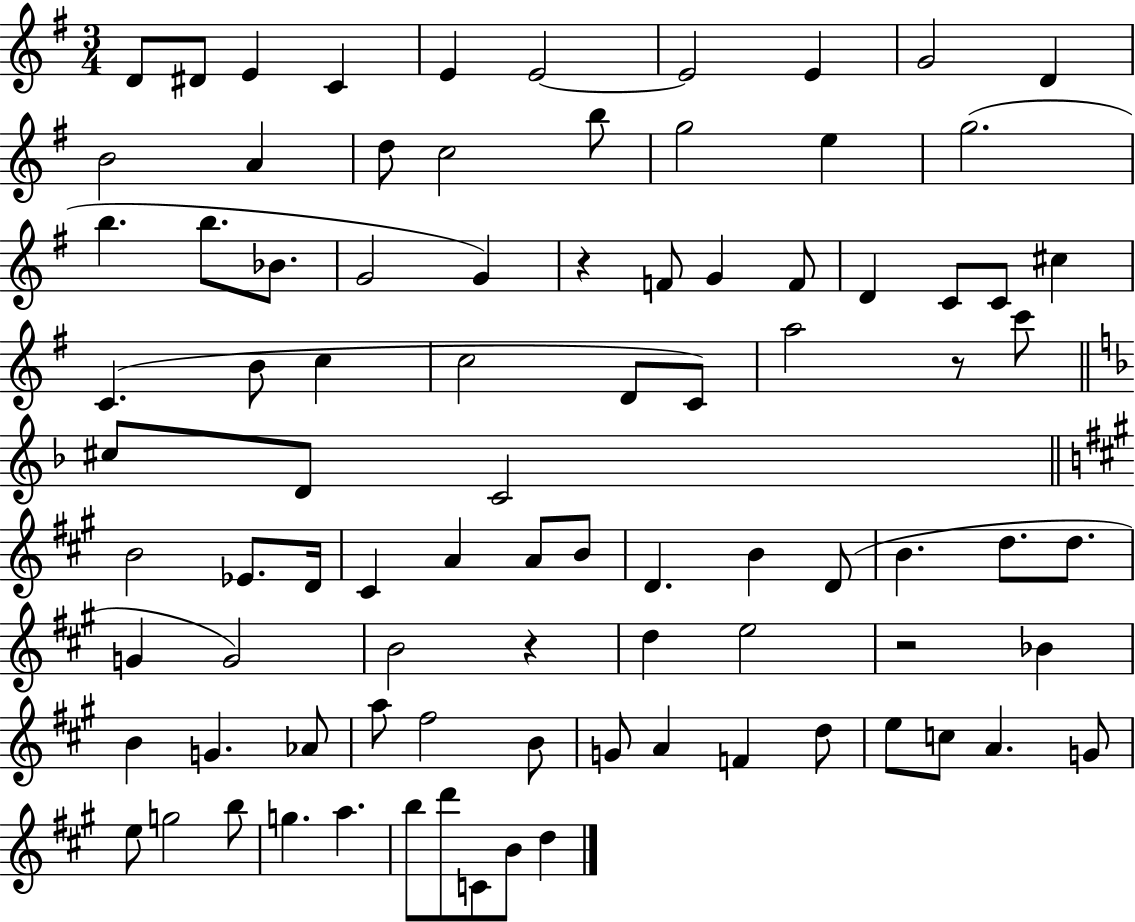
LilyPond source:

{
  \clef treble
  \numericTimeSignature
  \time 3/4
  \key g \major
  d'8 dis'8 e'4 c'4 | e'4 e'2~ | e'2 e'4 | g'2 d'4 | \break b'2 a'4 | d''8 c''2 b''8 | g''2 e''4 | g''2.( | \break b''4. b''8. bes'8. | g'2 g'4) | r4 f'8 g'4 f'8 | d'4 c'8 c'8 cis''4 | \break c'4.( b'8 c''4 | c''2 d'8 c'8) | a''2 r8 c'''8 | \bar "||" \break \key f \major cis''8 d'8 c'2 | \bar "||" \break \key a \major b'2 ees'8. d'16 | cis'4 a'4 a'8 b'8 | d'4. b'4 d'8( | b'4. d''8. d''8. | \break g'4 g'2) | b'2 r4 | d''4 e''2 | r2 bes'4 | \break b'4 g'4. aes'8 | a''8 fis''2 b'8 | g'8 a'4 f'4 d''8 | e''8 c''8 a'4. g'8 | \break e''8 g''2 b''8 | g''4. a''4. | b''8 d'''8 c'8 b'8 d''4 | \bar "|."
}